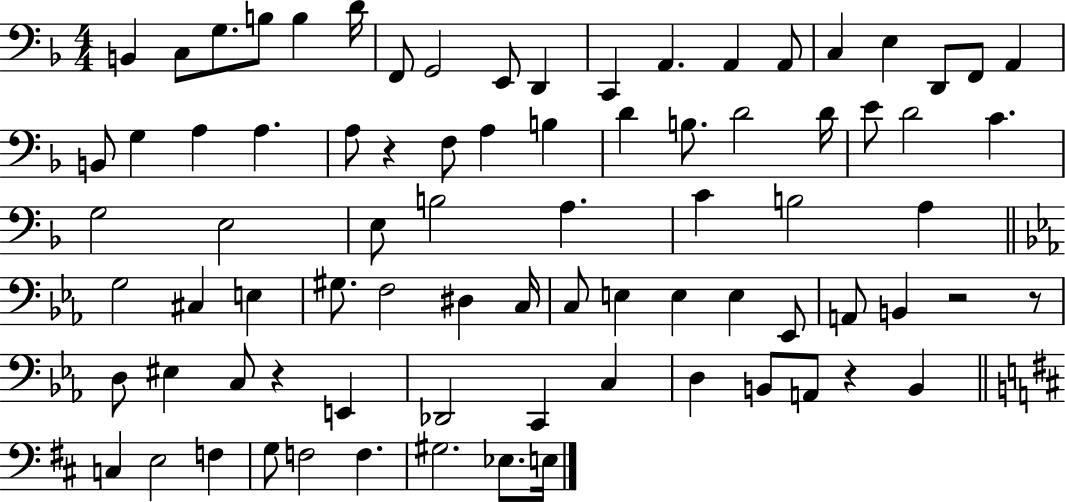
B2/q C3/e G3/e. B3/e B3/q D4/s F2/e G2/h E2/e D2/q C2/q A2/q. A2/q A2/e C3/q E3/q D2/e F2/e A2/q B2/e G3/q A3/q A3/q. A3/e R/q F3/e A3/q B3/q D4/q B3/e. D4/h D4/s E4/e D4/h C4/q. G3/h E3/h E3/e B3/h A3/q. C4/q B3/h A3/q G3/h C#3/q E3/q G#3/e. F3/h D#3/q C3/s C3/e E3/q E3/q E3/q Eb2/e A2/e B2/q R/h R/e D3/e E#3/q C3/e R/q E2/q Db2/h C2/q C3/q D3/q B2/e A2/e R/q B2/q C3/q E3/h F3/q G3/e F3/h F3/q. G#3/h. Eb3/e. E3/s